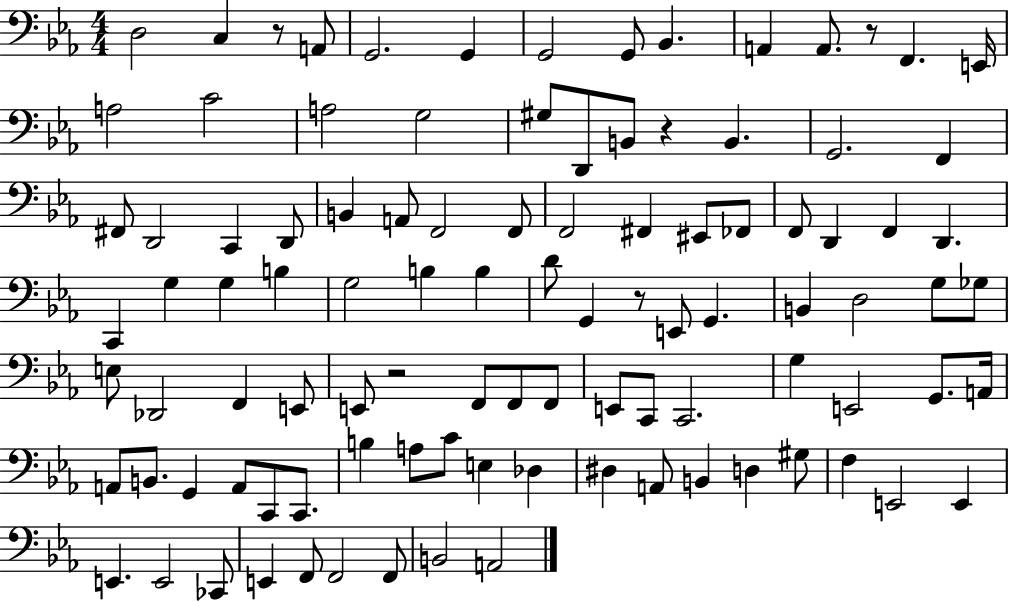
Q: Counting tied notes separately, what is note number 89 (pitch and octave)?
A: E2